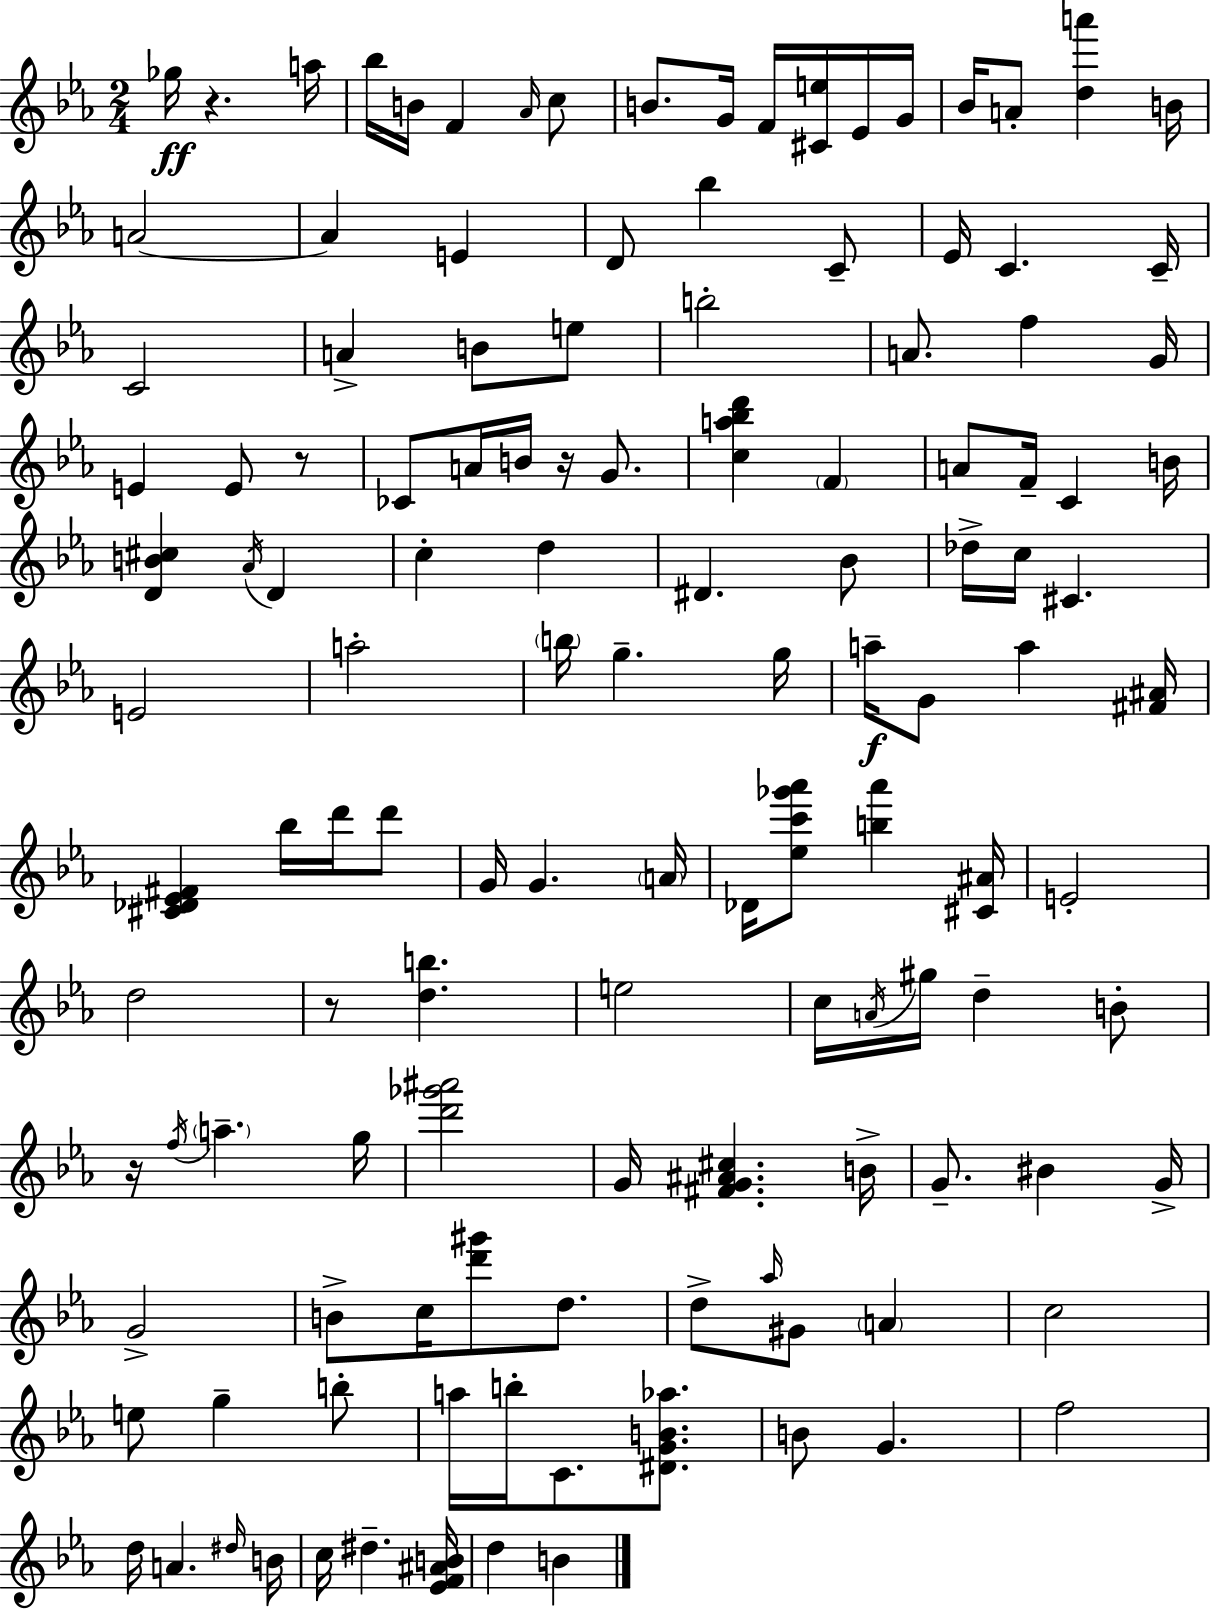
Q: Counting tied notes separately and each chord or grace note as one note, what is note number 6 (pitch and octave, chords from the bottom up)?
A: Ab4